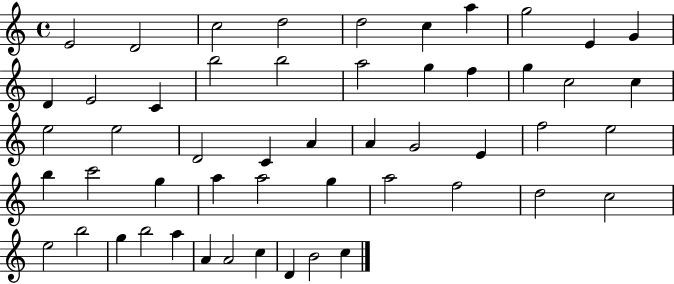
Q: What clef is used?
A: treble